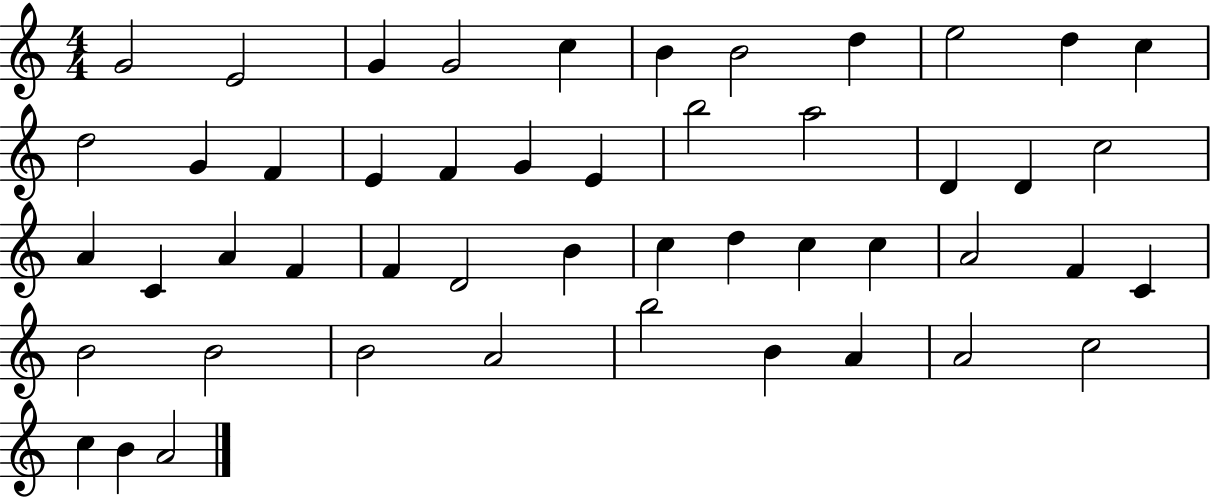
G4/h E4/h G4/q G4/h C5/q B4/q B4/h D5/q E5/h D5/q C5/q D5/h G4/q F4/q E4/q F4/q G4/q E4/q B5/h A5/h D4/q D4/q C5/h A4/q C4/q A4/q F4/q F4/q D4/h B4/q C5/q D5/q C5/q C5/q A4/h F4/q C4/q B4/h B4/h B4/h A4/h B5/h B4/q A4/q A4/h C5/h C5/q B4/q A4/h